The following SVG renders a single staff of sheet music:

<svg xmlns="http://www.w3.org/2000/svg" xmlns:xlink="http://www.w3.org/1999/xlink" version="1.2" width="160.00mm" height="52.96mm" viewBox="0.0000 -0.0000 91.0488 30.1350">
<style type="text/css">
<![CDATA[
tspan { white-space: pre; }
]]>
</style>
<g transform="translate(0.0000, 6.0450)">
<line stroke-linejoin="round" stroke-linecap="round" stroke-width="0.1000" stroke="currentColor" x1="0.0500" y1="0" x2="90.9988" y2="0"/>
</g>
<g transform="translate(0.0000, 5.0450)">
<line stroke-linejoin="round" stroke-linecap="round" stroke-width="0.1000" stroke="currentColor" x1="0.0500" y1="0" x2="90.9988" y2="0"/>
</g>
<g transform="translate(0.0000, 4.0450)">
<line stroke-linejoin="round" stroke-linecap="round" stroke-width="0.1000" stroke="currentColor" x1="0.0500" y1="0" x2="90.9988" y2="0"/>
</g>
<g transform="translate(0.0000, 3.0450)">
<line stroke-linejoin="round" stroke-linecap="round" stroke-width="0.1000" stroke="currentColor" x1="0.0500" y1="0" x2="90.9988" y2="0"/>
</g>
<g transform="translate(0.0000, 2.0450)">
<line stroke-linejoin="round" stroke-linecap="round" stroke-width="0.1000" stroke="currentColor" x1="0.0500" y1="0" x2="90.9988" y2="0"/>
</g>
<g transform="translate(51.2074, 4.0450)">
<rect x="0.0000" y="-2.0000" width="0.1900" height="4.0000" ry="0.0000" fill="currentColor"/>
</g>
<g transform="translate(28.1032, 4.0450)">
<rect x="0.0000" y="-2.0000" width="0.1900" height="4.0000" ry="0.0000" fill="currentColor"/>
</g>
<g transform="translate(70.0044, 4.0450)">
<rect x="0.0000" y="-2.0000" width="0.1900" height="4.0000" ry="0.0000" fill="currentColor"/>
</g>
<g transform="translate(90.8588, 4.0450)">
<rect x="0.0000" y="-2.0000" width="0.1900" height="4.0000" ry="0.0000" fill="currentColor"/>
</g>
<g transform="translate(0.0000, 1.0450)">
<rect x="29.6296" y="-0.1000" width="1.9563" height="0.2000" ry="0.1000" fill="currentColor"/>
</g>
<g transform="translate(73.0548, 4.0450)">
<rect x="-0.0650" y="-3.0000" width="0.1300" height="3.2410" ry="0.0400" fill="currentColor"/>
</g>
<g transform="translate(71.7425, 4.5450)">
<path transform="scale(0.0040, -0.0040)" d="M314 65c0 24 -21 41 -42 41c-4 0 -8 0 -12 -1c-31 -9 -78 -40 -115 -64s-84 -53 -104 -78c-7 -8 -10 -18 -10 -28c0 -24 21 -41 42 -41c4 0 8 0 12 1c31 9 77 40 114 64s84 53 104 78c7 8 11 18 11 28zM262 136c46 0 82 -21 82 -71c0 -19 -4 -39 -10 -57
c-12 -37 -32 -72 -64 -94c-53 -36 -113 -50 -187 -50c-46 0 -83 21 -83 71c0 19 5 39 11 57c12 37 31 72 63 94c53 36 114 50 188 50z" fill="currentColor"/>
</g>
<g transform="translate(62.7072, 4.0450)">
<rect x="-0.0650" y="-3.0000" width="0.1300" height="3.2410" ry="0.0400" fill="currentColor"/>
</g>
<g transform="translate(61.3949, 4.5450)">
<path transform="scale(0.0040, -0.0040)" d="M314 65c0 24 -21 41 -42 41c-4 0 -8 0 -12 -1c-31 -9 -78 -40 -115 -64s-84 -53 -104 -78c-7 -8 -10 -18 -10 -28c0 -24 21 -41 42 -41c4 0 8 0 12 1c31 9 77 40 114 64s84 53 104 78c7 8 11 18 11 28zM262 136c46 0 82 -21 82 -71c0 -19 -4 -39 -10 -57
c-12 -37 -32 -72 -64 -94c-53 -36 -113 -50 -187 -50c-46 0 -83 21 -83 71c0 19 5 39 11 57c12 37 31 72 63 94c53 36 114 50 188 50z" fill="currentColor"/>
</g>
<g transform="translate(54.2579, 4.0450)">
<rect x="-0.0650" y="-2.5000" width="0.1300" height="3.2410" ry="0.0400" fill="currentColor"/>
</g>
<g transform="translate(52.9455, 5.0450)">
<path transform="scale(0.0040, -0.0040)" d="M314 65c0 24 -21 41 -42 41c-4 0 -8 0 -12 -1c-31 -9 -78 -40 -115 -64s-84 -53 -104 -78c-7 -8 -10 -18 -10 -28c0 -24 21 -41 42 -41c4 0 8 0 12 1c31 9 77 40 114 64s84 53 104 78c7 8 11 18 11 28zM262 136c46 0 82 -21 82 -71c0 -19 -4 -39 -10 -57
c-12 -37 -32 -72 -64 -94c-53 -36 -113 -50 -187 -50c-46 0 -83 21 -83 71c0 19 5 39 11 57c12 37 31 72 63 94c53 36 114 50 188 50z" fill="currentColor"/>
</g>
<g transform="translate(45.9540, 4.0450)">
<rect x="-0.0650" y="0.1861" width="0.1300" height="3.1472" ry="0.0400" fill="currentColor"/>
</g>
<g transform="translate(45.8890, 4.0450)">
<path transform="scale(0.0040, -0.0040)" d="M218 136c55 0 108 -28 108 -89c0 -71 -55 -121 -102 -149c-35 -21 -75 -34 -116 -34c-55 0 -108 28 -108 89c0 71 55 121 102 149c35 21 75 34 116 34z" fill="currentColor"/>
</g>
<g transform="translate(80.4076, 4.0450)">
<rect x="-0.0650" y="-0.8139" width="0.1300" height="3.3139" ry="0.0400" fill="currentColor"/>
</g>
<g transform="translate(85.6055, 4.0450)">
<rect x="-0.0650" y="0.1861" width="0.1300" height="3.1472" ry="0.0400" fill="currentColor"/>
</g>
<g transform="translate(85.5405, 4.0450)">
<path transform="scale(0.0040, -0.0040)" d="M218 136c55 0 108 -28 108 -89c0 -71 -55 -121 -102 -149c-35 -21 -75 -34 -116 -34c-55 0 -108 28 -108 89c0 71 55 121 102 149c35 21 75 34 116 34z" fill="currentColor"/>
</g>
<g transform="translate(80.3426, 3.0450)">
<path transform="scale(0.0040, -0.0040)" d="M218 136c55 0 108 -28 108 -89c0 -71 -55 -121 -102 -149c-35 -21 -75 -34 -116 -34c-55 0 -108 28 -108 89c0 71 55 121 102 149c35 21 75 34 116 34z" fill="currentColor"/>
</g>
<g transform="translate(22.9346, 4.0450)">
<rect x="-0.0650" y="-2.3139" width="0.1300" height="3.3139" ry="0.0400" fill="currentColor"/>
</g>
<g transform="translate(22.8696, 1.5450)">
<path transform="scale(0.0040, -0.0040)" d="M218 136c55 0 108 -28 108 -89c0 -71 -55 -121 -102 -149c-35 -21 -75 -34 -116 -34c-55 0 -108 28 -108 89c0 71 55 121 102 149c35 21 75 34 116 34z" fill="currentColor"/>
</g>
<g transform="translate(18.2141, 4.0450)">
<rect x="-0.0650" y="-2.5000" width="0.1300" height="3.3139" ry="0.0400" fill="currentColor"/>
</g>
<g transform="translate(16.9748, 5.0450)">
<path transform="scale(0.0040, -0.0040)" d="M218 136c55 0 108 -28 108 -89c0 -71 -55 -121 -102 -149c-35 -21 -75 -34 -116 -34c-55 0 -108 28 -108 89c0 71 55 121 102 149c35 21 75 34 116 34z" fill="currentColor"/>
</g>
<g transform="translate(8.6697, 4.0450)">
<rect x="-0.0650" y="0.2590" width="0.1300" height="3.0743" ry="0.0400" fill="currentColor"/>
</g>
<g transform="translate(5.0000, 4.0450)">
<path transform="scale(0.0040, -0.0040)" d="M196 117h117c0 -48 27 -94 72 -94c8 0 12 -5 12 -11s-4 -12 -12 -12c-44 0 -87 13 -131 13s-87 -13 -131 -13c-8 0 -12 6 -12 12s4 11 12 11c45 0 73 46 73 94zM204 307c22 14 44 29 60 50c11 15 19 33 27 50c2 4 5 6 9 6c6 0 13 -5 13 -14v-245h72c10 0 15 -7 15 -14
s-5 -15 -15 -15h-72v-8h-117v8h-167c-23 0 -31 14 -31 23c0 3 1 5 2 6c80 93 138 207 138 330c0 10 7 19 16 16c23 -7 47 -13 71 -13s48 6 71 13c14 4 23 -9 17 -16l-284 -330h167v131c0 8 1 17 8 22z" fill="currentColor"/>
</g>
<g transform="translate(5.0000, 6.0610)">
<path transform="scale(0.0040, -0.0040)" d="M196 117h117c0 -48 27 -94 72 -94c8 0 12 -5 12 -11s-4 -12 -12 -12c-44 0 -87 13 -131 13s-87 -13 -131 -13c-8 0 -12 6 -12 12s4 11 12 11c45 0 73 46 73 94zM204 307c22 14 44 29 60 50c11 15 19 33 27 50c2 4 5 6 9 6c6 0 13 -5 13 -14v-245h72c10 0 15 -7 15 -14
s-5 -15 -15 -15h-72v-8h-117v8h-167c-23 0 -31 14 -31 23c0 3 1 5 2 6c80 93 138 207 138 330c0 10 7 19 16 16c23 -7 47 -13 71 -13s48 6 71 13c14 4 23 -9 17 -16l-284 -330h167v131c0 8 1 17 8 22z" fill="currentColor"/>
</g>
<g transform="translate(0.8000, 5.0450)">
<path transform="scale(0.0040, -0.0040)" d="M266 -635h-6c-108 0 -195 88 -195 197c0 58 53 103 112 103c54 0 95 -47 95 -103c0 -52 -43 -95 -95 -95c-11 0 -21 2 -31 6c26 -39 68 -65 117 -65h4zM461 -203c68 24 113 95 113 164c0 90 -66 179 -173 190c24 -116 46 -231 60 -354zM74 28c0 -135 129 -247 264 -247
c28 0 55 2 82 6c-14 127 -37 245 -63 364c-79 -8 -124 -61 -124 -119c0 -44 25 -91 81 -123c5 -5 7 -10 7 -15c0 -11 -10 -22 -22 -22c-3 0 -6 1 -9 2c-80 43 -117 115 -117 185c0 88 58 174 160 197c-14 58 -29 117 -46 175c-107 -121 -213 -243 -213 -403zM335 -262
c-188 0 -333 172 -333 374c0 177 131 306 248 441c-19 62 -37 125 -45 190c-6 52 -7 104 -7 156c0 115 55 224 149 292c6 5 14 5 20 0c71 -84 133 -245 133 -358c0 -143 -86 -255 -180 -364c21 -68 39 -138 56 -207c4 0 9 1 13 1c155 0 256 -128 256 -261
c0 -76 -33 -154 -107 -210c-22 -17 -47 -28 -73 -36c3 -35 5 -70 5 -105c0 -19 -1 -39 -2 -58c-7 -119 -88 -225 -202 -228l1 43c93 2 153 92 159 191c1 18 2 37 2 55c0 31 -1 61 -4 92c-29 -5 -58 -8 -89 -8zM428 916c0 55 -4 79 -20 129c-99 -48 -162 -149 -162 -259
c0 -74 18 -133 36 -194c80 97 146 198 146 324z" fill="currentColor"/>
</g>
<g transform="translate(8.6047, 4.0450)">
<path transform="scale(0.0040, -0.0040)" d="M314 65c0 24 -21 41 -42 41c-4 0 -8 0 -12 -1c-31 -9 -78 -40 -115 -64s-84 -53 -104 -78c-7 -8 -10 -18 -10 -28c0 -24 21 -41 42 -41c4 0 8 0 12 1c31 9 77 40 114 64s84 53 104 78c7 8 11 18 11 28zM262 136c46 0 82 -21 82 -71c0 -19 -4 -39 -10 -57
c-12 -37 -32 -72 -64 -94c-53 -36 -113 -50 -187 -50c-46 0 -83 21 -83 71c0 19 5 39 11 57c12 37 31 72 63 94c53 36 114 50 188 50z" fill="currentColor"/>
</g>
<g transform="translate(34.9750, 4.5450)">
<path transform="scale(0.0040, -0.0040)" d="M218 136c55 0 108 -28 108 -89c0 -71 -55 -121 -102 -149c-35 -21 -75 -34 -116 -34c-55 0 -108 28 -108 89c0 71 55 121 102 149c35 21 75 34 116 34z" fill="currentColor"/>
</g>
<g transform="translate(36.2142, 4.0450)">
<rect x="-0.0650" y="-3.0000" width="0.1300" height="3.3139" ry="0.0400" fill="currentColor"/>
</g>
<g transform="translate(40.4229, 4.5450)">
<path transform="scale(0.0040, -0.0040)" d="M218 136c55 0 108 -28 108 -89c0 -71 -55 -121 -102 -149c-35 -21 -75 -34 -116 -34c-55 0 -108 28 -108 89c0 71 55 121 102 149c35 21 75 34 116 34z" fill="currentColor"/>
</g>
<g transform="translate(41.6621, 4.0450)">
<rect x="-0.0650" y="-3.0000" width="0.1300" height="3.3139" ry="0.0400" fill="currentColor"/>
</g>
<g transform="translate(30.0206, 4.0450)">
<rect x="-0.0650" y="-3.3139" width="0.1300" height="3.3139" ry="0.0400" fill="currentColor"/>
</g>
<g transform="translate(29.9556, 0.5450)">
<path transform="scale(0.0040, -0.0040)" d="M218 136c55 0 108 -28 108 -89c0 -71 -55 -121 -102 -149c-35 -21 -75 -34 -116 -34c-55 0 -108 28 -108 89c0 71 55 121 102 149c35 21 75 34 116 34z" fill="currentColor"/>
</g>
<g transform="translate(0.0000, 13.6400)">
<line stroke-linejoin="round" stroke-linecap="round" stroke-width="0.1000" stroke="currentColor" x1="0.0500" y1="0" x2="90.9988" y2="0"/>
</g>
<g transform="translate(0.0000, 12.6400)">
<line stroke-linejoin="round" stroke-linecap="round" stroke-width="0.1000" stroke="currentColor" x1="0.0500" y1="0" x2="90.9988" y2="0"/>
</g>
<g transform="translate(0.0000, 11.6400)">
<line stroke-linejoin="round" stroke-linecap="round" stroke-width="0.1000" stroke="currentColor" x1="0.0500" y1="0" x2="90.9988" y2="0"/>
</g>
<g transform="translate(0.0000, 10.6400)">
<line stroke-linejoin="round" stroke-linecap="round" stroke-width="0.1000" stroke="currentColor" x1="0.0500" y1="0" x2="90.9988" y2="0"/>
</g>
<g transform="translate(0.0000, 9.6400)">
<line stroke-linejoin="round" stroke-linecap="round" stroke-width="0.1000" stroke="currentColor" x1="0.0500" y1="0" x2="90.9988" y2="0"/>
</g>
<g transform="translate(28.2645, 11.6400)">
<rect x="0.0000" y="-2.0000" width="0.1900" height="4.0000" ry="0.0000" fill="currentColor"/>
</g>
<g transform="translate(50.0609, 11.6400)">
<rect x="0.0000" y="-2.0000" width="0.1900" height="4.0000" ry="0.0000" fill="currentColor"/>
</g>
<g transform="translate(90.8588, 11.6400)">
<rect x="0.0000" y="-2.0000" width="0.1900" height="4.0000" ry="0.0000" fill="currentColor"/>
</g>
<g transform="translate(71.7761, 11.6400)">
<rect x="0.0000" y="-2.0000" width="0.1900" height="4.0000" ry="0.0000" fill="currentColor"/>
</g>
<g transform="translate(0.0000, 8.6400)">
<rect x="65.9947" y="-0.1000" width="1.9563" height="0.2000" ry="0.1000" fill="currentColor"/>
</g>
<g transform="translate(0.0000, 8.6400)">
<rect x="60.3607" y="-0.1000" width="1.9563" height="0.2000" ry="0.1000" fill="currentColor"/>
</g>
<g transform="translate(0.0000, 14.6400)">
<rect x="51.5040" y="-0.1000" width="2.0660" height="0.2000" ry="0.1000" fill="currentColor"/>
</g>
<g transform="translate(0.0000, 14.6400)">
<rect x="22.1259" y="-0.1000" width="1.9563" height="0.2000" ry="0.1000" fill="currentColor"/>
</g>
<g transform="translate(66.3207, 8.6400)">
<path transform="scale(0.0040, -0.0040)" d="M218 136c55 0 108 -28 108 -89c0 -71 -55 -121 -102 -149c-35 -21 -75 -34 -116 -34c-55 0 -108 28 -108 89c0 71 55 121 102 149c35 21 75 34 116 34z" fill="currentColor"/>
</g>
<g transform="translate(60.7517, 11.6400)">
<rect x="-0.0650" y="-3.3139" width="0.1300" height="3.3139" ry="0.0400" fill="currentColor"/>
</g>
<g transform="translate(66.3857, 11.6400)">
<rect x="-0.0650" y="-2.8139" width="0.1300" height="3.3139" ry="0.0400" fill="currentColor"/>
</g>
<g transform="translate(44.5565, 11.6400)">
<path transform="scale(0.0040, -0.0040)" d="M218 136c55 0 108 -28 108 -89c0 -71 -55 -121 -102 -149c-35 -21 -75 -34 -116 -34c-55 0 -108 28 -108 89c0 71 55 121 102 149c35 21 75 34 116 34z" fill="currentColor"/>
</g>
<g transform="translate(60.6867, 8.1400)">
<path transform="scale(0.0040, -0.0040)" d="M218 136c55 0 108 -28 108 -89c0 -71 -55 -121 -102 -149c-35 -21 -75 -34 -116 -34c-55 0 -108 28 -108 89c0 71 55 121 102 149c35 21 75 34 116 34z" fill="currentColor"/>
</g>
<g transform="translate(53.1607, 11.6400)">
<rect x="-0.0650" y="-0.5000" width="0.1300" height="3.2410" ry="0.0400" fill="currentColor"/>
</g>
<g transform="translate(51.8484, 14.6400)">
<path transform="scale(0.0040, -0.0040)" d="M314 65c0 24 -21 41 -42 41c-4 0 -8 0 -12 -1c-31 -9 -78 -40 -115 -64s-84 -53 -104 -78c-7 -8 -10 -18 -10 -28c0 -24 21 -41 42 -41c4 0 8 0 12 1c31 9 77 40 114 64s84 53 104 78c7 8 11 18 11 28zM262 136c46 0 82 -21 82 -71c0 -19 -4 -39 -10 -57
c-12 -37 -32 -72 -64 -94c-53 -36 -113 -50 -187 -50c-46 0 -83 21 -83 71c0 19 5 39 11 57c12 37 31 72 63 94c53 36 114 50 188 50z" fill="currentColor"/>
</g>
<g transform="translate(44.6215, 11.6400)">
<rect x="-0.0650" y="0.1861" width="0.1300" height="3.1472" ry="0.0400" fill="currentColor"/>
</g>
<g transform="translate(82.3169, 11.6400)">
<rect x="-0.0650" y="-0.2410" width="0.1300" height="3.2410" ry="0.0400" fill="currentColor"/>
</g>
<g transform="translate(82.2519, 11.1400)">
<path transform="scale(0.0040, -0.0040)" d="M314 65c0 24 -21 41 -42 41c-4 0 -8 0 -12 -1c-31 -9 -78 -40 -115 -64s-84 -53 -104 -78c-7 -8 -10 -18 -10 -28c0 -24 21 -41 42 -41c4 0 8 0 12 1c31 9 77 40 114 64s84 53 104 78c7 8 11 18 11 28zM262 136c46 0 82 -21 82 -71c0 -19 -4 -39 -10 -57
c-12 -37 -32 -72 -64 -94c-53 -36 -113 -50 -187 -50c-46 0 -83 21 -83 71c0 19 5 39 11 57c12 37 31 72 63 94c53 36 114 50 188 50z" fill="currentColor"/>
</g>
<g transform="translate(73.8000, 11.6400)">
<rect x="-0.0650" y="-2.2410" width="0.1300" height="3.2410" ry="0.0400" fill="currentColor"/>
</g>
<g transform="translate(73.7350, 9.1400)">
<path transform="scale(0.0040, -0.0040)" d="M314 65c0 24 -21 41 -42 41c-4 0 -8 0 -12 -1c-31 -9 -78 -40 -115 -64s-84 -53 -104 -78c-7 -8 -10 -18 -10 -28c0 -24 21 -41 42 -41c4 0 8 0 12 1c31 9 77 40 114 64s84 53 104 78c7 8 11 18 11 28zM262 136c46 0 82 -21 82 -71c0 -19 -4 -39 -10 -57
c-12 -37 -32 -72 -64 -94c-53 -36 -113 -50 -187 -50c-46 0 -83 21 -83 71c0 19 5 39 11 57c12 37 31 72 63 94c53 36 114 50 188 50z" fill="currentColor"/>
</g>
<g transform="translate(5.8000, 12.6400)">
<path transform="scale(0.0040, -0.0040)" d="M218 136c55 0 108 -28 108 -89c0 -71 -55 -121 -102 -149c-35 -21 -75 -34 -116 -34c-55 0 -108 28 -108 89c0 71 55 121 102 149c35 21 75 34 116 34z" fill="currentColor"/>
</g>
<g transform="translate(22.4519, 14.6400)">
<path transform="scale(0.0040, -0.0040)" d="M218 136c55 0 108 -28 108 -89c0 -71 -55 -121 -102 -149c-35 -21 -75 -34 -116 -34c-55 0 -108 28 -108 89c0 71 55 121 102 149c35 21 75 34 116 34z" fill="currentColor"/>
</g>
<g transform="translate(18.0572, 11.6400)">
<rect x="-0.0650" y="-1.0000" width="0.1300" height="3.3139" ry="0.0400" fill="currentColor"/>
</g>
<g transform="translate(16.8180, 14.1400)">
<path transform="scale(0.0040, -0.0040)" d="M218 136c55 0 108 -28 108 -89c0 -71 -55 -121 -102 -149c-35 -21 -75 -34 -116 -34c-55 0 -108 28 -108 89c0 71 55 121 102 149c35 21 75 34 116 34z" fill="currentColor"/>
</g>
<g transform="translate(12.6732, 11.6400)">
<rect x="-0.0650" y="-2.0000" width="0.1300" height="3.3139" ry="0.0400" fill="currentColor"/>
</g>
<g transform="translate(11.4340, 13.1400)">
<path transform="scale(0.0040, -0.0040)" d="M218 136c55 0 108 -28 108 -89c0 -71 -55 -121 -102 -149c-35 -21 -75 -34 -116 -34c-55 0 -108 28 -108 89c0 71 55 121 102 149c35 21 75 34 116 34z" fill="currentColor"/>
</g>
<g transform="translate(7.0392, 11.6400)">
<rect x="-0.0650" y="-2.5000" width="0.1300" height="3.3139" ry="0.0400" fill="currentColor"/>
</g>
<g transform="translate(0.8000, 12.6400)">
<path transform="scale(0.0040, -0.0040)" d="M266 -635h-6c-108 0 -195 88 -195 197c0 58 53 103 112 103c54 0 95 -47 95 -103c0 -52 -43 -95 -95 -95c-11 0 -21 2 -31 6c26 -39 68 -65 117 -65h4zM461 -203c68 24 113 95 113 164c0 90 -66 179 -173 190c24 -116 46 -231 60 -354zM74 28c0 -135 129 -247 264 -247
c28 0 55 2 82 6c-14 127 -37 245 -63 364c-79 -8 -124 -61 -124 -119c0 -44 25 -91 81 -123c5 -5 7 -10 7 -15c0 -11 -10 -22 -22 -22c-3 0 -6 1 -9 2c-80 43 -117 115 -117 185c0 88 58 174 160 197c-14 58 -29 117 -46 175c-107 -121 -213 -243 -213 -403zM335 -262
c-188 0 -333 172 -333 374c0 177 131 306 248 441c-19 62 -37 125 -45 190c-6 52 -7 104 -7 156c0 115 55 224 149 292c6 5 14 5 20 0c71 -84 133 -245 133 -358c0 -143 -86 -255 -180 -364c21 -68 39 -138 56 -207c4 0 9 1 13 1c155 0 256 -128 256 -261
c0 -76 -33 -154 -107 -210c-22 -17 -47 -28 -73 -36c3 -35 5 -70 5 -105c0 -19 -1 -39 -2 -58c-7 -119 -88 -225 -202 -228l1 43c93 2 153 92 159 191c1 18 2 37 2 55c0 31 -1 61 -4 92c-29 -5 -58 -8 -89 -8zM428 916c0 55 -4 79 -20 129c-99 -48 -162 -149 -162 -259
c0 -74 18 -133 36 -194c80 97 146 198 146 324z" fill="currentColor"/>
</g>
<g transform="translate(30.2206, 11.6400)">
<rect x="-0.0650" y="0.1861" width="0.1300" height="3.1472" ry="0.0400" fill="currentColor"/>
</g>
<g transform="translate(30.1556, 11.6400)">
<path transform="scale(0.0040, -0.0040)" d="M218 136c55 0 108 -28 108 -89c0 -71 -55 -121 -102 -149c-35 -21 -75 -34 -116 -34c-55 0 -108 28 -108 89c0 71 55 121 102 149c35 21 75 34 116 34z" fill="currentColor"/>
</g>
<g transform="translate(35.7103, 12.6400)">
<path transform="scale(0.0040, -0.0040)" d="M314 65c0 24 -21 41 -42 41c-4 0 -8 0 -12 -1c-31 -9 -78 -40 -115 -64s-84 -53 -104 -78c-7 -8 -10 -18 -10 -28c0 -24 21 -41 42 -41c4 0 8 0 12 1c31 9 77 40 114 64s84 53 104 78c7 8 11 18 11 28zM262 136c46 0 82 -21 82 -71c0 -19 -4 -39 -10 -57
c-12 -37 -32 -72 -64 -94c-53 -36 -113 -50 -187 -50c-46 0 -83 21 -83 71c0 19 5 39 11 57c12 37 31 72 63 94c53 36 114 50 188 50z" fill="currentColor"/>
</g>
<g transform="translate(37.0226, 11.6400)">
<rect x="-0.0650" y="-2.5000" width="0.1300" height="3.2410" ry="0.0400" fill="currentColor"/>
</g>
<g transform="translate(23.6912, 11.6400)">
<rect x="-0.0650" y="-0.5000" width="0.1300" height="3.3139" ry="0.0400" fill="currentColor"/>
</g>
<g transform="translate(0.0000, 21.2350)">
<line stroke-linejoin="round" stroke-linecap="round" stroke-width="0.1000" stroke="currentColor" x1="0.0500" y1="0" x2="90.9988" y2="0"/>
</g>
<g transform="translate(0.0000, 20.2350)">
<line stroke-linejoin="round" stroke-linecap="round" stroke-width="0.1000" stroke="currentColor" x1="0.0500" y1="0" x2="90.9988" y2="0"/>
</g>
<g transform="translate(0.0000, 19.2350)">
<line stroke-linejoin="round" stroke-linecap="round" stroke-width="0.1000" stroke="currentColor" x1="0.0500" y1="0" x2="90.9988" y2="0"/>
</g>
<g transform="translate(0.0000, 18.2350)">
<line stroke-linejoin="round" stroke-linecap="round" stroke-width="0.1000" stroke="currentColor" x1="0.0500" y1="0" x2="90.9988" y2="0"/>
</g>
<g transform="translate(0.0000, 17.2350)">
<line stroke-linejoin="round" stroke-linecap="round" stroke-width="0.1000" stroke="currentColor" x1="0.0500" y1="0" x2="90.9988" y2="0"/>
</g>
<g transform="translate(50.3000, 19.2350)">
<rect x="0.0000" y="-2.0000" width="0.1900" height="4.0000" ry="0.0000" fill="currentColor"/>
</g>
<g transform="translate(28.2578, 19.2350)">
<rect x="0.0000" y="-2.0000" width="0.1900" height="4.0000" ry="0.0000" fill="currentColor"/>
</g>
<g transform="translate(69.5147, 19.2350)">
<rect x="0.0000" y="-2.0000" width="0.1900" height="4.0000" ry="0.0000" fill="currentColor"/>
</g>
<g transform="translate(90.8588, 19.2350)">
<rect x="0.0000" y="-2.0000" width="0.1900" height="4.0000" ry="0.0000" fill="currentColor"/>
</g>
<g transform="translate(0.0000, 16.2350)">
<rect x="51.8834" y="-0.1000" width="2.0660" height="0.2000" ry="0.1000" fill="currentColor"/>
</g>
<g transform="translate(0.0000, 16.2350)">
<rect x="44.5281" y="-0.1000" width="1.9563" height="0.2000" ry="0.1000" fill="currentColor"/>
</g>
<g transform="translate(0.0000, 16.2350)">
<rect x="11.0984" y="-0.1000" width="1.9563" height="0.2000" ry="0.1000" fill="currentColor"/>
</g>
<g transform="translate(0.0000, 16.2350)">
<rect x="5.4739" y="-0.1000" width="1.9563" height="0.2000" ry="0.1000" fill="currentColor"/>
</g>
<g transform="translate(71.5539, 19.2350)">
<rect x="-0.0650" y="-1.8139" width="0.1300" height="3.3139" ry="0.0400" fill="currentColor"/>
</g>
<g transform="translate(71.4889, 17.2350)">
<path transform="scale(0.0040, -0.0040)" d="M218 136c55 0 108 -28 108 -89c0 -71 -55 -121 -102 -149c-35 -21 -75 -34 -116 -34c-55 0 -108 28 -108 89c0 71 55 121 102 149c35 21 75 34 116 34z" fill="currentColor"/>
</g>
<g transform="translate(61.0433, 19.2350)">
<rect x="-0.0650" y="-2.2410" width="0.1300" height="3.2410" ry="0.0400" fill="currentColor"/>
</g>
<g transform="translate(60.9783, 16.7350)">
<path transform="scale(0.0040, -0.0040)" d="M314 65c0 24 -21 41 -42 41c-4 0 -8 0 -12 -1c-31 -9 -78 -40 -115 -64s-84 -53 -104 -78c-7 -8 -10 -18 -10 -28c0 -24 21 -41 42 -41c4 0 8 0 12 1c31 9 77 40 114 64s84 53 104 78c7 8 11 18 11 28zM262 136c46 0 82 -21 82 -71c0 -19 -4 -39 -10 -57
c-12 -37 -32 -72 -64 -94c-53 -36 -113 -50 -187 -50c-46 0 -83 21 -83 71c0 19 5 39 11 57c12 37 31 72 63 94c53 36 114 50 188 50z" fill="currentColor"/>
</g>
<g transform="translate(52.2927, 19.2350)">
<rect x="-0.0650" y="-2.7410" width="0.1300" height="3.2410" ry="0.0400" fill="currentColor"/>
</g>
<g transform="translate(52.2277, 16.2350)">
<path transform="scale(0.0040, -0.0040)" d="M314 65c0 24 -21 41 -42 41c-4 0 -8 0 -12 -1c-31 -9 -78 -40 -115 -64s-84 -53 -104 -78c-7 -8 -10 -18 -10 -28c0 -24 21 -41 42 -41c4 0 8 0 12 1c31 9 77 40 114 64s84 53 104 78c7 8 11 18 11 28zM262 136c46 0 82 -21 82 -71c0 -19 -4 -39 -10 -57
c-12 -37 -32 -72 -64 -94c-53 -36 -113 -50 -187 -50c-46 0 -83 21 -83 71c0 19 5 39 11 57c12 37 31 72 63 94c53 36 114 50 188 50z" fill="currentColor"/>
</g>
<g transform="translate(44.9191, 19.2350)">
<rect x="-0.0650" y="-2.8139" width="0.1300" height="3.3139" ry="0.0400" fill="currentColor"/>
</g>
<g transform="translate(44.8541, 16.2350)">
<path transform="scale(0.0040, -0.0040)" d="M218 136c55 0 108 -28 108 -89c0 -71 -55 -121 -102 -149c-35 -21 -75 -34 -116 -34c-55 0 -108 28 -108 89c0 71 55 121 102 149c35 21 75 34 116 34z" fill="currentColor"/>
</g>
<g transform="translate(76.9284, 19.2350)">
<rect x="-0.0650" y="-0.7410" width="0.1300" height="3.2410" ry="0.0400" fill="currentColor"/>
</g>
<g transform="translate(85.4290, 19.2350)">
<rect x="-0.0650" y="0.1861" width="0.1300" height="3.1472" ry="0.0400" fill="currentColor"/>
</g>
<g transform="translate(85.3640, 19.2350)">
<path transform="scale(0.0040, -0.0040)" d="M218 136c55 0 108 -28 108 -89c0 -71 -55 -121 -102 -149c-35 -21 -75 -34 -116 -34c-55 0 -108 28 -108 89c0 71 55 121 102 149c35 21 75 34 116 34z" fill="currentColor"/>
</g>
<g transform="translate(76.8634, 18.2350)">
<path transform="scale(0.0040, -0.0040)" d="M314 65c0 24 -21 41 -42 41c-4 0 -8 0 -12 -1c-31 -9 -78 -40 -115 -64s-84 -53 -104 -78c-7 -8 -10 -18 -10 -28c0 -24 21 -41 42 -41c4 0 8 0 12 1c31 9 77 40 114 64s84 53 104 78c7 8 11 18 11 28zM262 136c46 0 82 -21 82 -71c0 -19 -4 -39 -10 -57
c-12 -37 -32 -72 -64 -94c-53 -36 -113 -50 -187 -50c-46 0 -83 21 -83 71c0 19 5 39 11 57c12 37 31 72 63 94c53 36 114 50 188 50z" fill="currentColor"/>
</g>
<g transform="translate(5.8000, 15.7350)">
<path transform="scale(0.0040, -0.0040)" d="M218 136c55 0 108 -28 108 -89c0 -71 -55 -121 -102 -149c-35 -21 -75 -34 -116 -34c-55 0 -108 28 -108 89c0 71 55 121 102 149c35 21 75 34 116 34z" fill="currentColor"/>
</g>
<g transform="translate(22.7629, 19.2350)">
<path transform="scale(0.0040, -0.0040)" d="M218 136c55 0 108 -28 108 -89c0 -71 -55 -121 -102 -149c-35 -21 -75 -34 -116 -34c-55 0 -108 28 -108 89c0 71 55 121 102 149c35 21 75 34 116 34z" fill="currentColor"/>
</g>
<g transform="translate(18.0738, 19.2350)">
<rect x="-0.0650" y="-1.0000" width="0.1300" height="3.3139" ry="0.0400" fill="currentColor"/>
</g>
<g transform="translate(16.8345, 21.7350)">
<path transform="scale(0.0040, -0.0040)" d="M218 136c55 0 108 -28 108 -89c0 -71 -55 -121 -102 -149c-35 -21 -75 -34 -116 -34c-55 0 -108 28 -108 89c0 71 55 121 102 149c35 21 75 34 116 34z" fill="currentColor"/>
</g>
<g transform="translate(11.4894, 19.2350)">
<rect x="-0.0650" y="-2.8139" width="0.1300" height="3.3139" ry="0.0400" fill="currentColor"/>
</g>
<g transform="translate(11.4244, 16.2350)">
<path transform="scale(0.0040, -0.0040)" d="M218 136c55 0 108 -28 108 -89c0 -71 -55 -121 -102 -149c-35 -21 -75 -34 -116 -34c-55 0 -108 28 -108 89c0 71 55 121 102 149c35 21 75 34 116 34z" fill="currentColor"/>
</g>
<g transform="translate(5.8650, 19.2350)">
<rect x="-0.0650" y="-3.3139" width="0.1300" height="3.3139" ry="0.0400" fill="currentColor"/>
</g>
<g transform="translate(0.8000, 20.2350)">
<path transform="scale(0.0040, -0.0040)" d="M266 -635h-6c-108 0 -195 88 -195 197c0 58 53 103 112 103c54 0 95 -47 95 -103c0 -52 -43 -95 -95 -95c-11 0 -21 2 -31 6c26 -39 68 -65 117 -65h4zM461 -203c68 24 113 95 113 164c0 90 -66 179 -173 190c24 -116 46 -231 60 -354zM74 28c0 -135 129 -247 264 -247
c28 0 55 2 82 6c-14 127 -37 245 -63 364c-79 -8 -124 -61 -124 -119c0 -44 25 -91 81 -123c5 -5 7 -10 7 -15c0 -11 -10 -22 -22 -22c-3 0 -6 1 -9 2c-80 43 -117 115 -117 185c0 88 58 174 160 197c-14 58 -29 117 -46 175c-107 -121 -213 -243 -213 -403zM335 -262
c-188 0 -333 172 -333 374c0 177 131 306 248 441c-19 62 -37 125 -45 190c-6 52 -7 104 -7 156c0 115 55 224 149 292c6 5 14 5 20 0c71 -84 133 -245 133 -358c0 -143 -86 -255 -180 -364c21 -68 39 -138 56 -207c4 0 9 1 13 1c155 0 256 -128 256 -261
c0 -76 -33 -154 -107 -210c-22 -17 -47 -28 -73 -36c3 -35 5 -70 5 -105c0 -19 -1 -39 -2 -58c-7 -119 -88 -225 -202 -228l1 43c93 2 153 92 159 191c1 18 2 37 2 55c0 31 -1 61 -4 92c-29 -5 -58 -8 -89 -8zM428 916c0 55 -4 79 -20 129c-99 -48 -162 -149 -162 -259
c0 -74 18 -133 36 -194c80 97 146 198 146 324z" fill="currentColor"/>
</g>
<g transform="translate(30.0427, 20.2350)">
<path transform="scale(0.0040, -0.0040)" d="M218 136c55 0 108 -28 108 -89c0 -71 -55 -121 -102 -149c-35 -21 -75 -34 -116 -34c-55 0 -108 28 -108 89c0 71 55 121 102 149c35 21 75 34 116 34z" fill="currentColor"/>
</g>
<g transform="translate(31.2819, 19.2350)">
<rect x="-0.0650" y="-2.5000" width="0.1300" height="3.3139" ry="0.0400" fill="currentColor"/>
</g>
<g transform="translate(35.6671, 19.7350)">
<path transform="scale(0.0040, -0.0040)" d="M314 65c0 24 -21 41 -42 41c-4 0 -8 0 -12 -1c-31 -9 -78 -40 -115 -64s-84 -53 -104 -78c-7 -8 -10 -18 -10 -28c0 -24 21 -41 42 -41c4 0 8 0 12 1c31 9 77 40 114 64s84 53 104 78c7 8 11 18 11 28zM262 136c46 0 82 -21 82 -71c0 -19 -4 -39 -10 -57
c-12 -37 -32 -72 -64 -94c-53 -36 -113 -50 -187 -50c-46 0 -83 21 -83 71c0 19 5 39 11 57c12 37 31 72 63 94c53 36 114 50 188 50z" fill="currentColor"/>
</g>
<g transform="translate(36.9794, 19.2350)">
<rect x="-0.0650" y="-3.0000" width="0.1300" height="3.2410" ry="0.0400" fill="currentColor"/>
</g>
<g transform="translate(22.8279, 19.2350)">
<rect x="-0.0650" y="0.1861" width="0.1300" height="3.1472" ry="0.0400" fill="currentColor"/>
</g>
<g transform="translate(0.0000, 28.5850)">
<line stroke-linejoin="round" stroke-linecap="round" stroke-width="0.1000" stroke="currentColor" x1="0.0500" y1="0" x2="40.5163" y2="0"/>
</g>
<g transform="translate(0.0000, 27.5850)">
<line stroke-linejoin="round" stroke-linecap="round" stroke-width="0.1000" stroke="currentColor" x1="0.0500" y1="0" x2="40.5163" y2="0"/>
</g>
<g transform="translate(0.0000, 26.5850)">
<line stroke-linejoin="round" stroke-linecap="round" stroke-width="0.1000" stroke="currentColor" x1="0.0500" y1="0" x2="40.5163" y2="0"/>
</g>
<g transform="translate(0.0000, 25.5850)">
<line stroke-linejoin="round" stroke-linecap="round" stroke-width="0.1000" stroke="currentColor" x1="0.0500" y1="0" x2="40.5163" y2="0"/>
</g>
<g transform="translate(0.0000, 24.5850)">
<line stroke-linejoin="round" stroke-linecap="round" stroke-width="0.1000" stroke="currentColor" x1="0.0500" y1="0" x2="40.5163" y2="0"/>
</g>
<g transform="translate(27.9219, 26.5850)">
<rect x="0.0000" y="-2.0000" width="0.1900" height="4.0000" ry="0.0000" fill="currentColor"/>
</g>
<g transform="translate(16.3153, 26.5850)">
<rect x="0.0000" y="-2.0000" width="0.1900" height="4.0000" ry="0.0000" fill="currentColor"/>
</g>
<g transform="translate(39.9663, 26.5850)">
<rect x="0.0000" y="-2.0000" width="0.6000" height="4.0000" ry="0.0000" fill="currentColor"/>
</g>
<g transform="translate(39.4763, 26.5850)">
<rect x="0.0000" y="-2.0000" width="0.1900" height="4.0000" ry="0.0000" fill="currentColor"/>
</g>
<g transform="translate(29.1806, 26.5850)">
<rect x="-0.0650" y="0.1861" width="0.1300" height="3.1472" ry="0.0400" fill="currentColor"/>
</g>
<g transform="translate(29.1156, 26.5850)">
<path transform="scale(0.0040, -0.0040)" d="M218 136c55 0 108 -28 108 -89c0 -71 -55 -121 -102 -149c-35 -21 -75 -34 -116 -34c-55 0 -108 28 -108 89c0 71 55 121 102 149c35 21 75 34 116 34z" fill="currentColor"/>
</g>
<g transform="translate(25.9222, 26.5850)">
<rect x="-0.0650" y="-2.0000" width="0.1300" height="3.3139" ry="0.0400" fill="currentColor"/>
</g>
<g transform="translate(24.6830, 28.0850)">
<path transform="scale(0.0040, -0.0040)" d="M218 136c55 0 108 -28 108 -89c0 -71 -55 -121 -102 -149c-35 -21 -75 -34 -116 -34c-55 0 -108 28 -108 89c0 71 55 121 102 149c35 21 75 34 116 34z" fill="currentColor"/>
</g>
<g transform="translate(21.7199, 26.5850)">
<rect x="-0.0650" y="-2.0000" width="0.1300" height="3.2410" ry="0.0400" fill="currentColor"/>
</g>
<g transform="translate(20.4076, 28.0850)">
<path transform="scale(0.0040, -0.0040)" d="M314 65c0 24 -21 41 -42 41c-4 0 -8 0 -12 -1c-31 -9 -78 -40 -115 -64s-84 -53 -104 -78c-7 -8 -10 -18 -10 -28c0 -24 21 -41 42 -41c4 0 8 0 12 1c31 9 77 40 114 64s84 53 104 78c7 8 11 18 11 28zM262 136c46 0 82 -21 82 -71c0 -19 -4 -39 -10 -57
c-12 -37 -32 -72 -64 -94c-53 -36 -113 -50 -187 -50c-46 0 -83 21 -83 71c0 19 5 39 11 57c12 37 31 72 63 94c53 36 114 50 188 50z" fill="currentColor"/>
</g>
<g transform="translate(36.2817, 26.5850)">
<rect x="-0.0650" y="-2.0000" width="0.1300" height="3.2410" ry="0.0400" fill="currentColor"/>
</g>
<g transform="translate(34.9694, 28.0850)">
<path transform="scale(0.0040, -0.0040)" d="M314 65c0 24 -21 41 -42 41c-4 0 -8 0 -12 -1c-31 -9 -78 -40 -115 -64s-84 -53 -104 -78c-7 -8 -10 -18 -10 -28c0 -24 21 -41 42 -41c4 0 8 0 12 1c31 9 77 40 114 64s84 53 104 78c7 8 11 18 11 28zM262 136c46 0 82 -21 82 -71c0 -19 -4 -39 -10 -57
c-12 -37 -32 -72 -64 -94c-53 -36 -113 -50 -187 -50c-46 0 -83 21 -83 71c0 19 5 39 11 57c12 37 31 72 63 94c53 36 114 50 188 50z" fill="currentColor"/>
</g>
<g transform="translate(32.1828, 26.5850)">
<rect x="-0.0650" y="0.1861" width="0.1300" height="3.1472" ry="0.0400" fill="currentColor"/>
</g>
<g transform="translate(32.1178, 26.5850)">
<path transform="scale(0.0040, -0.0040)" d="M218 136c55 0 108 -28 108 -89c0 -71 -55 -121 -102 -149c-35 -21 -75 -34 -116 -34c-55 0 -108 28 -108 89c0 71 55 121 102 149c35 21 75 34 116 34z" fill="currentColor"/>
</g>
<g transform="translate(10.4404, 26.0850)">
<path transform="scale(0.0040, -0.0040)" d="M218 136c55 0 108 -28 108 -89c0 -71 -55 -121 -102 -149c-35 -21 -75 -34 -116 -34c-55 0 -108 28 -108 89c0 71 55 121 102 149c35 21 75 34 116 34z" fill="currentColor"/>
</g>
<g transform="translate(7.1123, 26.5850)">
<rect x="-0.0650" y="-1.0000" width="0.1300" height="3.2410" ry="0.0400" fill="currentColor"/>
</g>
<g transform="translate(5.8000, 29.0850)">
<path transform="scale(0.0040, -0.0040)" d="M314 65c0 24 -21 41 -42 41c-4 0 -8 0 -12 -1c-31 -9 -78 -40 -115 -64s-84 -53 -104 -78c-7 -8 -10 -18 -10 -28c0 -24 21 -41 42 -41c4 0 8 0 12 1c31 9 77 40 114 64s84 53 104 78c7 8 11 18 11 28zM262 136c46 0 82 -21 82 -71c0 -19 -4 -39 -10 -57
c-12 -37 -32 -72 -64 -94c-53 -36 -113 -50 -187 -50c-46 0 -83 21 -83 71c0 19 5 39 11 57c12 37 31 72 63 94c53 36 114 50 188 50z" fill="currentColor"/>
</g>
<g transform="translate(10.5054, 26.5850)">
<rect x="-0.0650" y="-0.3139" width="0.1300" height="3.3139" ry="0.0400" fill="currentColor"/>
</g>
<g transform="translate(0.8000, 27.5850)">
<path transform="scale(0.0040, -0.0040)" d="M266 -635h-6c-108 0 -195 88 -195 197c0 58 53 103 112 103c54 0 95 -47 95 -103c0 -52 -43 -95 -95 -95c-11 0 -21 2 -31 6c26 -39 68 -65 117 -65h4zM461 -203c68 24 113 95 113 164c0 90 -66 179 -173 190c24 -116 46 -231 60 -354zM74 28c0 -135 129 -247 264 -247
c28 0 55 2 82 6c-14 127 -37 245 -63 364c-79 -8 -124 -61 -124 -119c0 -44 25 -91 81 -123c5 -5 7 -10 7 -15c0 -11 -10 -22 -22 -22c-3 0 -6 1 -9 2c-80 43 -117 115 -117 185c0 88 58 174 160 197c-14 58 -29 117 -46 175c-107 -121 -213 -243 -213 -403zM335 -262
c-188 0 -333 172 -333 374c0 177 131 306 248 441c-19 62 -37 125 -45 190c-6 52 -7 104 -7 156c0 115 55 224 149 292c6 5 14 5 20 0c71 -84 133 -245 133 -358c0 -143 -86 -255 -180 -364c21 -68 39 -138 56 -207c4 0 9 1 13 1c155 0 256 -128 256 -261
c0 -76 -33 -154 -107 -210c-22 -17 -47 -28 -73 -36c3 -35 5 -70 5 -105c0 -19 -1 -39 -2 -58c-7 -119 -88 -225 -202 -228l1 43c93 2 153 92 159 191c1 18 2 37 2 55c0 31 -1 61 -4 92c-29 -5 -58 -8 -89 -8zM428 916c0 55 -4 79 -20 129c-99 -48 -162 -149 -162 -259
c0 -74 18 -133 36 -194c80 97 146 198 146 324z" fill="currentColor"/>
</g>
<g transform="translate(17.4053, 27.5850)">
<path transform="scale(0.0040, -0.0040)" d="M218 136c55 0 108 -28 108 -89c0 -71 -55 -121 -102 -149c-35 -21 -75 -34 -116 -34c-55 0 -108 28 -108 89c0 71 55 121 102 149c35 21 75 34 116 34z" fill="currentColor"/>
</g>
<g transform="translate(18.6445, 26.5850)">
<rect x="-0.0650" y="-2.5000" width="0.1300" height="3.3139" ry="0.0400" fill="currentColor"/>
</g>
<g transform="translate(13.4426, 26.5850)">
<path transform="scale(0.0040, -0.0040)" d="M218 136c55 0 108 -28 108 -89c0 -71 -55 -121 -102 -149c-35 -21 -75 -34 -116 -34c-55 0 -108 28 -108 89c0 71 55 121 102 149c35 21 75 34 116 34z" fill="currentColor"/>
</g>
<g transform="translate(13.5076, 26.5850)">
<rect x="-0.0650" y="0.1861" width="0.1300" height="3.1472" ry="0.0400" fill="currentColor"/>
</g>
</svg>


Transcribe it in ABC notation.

X:1
T:
M:4/4
L:1/8
K:C
B4 G2 g2 | b2 A2 A2 B2 | G4 A4 | A4 d2 B2 |
G2 F2 D2 C2 | B2 G4 B2 | C4 b2 a2 | g4 c4 |
b2 a2 D2 B2 | G2 A4 a2 | a4 g4 | f2 d4 B2 |
D4 c2 B2 | G2 F4 F2 | B2 B2 F4 |]